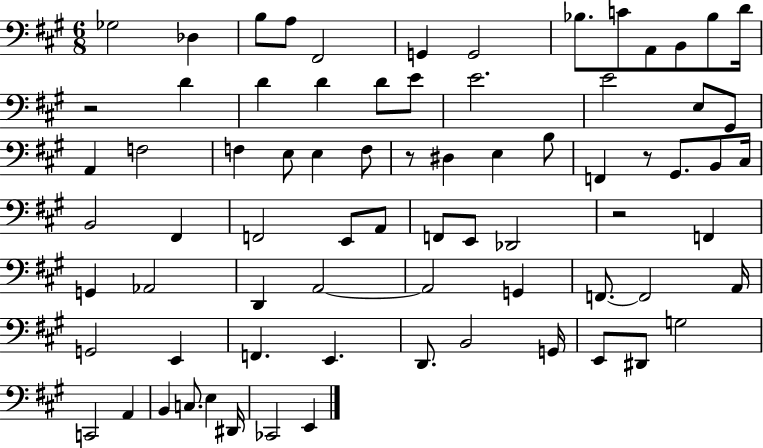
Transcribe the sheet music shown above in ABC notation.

X:1
T:
M:6/8
L:1/8
K:A clef=bass
_G,4 _D,2 | B, A, F,,4 | =G,,2 =G,,4 | _B,3/2 =C A,, =B,, _B, D/2 |
z4 D2 | D2 D2 D E | E6 | E4 E, G,, |
A,,2 =F,4 | =F,2 E, E,2 =F, | z ^D,2 E,2 B, | =F,,2 z G,,3/2 B,, C,/2 |
B,,4 F,,2 | =F,,4 E,, A,, | =F,, E,, _D,,4 | z4 =F,,2 |
=G,,2 _A,,4 | D,,2 A,,4- | A,,4 =G,,2 | =F,,3/2- =F,,4 A,,/2 |
=G,,4 E,,2 | =F,,3 E,,3 | D,,3/2 B,,4 =G,,/2 | E,, ^D,, =G,4 |
=C,,4 A,,2 | B,,2 =C,3/2 E,2 ^D,,/2 | _C,,4 E,,2 |]